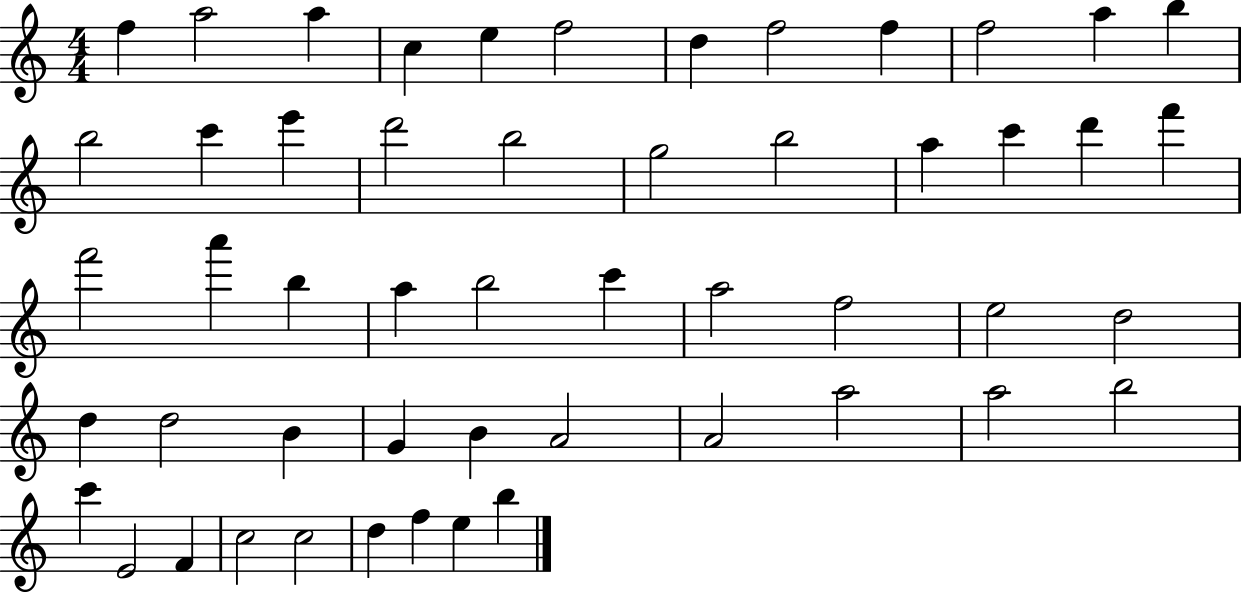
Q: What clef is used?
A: treble